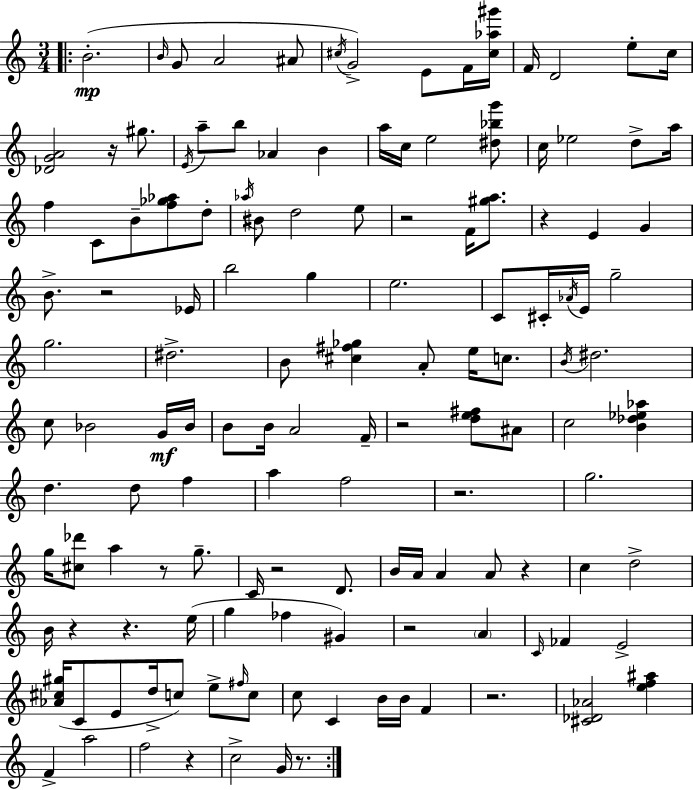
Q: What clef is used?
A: treble